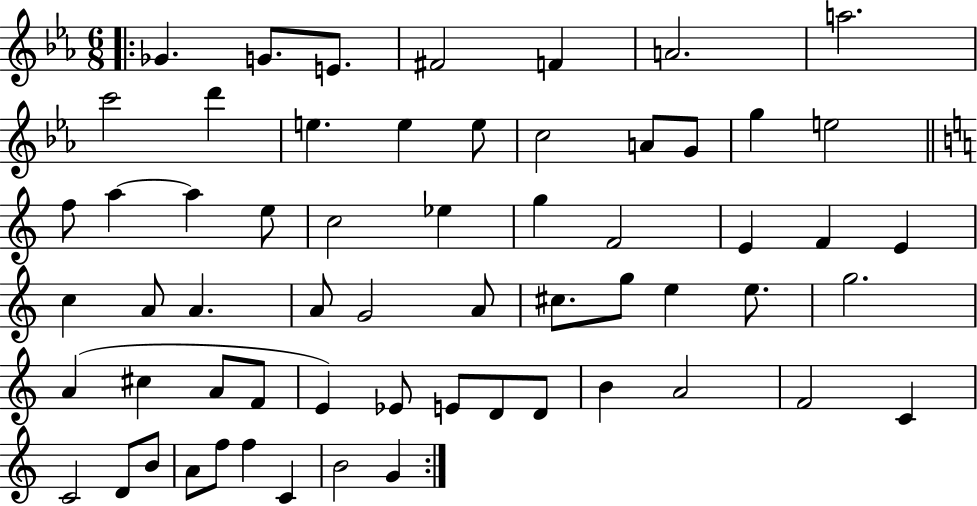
X:1
T:
M:6/8
L:1/8
K:Eb
|: _G3 =G3/2 =E3/2 | ^F4 =F2 | =A6 | =a6 |
c'4 d'2 | =e3 =e2 =e | c4 =A G | g2 =e4 ||
K:Am
f a2- a2 e | c4 _e2 | g2 F4 | E2 F2 E2 |
c2 A A3 | A G4 A | ^c3/2 g e2 e3/2 | g6 |
(A2 ^c2 A F | E2) _E =E D D | B2 A4 | F4 C2 |
C4 D B | A f f2 C2 | B4 G2 :|